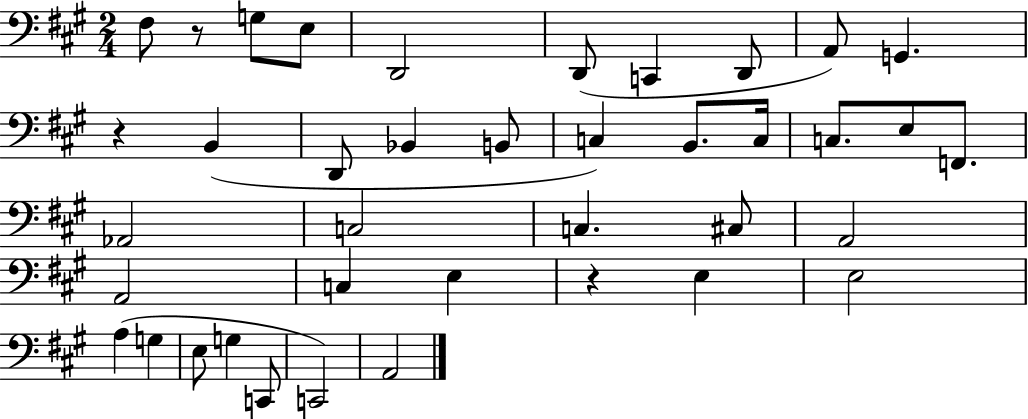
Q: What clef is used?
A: bass